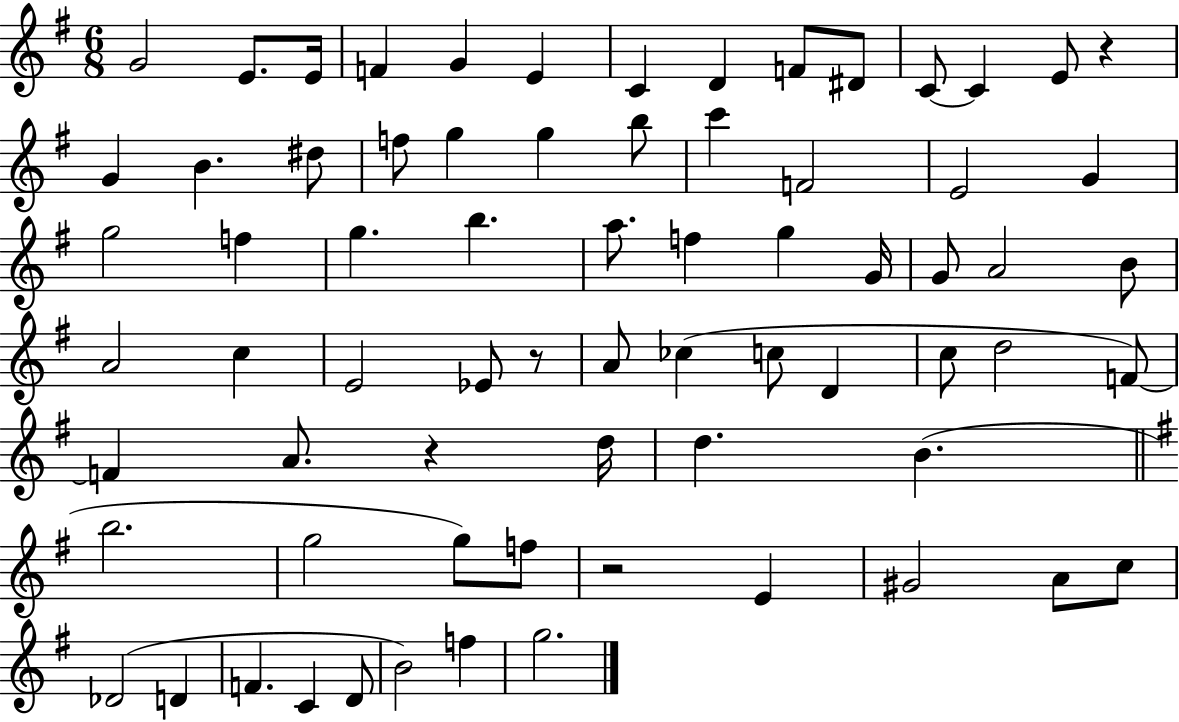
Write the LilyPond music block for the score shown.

{
  \clef treble
  \numericTimeSignature
  \time 6/8
  \key g \major
  g'2 e'8. e'16 | f'4 g'4 e'4 | c'4 d'4 f'8 dis'8 | c'8~ c'4 e'8 r4 | \break g'4 b'4. dis''8 | f''8 g''4 g''4 b''8 | c'''4 f'2 | e'2 g'4 | \break g''2 f''4 | g''4. b''4. | a''8. f''4 g''4 g'16 | g'8 a'2 b'8 | \break a'2 c''4 | e'2 ees'8 r8 | a'8 ces''4( c''8 d'4 | c''8 d''2 f'8~) | \break f'4 a'8. r4 d''16 | d''4. b'4.( | \bar "||" \break \key e \minor b''2. | g''2 g''8) f''8 | r2 e'4 | gis'2 a'8 c''8 | \break des'2( d'4 | f'4. c'4 d'8 | b'2) f''4 | g''2. | \break \bar "|."
}